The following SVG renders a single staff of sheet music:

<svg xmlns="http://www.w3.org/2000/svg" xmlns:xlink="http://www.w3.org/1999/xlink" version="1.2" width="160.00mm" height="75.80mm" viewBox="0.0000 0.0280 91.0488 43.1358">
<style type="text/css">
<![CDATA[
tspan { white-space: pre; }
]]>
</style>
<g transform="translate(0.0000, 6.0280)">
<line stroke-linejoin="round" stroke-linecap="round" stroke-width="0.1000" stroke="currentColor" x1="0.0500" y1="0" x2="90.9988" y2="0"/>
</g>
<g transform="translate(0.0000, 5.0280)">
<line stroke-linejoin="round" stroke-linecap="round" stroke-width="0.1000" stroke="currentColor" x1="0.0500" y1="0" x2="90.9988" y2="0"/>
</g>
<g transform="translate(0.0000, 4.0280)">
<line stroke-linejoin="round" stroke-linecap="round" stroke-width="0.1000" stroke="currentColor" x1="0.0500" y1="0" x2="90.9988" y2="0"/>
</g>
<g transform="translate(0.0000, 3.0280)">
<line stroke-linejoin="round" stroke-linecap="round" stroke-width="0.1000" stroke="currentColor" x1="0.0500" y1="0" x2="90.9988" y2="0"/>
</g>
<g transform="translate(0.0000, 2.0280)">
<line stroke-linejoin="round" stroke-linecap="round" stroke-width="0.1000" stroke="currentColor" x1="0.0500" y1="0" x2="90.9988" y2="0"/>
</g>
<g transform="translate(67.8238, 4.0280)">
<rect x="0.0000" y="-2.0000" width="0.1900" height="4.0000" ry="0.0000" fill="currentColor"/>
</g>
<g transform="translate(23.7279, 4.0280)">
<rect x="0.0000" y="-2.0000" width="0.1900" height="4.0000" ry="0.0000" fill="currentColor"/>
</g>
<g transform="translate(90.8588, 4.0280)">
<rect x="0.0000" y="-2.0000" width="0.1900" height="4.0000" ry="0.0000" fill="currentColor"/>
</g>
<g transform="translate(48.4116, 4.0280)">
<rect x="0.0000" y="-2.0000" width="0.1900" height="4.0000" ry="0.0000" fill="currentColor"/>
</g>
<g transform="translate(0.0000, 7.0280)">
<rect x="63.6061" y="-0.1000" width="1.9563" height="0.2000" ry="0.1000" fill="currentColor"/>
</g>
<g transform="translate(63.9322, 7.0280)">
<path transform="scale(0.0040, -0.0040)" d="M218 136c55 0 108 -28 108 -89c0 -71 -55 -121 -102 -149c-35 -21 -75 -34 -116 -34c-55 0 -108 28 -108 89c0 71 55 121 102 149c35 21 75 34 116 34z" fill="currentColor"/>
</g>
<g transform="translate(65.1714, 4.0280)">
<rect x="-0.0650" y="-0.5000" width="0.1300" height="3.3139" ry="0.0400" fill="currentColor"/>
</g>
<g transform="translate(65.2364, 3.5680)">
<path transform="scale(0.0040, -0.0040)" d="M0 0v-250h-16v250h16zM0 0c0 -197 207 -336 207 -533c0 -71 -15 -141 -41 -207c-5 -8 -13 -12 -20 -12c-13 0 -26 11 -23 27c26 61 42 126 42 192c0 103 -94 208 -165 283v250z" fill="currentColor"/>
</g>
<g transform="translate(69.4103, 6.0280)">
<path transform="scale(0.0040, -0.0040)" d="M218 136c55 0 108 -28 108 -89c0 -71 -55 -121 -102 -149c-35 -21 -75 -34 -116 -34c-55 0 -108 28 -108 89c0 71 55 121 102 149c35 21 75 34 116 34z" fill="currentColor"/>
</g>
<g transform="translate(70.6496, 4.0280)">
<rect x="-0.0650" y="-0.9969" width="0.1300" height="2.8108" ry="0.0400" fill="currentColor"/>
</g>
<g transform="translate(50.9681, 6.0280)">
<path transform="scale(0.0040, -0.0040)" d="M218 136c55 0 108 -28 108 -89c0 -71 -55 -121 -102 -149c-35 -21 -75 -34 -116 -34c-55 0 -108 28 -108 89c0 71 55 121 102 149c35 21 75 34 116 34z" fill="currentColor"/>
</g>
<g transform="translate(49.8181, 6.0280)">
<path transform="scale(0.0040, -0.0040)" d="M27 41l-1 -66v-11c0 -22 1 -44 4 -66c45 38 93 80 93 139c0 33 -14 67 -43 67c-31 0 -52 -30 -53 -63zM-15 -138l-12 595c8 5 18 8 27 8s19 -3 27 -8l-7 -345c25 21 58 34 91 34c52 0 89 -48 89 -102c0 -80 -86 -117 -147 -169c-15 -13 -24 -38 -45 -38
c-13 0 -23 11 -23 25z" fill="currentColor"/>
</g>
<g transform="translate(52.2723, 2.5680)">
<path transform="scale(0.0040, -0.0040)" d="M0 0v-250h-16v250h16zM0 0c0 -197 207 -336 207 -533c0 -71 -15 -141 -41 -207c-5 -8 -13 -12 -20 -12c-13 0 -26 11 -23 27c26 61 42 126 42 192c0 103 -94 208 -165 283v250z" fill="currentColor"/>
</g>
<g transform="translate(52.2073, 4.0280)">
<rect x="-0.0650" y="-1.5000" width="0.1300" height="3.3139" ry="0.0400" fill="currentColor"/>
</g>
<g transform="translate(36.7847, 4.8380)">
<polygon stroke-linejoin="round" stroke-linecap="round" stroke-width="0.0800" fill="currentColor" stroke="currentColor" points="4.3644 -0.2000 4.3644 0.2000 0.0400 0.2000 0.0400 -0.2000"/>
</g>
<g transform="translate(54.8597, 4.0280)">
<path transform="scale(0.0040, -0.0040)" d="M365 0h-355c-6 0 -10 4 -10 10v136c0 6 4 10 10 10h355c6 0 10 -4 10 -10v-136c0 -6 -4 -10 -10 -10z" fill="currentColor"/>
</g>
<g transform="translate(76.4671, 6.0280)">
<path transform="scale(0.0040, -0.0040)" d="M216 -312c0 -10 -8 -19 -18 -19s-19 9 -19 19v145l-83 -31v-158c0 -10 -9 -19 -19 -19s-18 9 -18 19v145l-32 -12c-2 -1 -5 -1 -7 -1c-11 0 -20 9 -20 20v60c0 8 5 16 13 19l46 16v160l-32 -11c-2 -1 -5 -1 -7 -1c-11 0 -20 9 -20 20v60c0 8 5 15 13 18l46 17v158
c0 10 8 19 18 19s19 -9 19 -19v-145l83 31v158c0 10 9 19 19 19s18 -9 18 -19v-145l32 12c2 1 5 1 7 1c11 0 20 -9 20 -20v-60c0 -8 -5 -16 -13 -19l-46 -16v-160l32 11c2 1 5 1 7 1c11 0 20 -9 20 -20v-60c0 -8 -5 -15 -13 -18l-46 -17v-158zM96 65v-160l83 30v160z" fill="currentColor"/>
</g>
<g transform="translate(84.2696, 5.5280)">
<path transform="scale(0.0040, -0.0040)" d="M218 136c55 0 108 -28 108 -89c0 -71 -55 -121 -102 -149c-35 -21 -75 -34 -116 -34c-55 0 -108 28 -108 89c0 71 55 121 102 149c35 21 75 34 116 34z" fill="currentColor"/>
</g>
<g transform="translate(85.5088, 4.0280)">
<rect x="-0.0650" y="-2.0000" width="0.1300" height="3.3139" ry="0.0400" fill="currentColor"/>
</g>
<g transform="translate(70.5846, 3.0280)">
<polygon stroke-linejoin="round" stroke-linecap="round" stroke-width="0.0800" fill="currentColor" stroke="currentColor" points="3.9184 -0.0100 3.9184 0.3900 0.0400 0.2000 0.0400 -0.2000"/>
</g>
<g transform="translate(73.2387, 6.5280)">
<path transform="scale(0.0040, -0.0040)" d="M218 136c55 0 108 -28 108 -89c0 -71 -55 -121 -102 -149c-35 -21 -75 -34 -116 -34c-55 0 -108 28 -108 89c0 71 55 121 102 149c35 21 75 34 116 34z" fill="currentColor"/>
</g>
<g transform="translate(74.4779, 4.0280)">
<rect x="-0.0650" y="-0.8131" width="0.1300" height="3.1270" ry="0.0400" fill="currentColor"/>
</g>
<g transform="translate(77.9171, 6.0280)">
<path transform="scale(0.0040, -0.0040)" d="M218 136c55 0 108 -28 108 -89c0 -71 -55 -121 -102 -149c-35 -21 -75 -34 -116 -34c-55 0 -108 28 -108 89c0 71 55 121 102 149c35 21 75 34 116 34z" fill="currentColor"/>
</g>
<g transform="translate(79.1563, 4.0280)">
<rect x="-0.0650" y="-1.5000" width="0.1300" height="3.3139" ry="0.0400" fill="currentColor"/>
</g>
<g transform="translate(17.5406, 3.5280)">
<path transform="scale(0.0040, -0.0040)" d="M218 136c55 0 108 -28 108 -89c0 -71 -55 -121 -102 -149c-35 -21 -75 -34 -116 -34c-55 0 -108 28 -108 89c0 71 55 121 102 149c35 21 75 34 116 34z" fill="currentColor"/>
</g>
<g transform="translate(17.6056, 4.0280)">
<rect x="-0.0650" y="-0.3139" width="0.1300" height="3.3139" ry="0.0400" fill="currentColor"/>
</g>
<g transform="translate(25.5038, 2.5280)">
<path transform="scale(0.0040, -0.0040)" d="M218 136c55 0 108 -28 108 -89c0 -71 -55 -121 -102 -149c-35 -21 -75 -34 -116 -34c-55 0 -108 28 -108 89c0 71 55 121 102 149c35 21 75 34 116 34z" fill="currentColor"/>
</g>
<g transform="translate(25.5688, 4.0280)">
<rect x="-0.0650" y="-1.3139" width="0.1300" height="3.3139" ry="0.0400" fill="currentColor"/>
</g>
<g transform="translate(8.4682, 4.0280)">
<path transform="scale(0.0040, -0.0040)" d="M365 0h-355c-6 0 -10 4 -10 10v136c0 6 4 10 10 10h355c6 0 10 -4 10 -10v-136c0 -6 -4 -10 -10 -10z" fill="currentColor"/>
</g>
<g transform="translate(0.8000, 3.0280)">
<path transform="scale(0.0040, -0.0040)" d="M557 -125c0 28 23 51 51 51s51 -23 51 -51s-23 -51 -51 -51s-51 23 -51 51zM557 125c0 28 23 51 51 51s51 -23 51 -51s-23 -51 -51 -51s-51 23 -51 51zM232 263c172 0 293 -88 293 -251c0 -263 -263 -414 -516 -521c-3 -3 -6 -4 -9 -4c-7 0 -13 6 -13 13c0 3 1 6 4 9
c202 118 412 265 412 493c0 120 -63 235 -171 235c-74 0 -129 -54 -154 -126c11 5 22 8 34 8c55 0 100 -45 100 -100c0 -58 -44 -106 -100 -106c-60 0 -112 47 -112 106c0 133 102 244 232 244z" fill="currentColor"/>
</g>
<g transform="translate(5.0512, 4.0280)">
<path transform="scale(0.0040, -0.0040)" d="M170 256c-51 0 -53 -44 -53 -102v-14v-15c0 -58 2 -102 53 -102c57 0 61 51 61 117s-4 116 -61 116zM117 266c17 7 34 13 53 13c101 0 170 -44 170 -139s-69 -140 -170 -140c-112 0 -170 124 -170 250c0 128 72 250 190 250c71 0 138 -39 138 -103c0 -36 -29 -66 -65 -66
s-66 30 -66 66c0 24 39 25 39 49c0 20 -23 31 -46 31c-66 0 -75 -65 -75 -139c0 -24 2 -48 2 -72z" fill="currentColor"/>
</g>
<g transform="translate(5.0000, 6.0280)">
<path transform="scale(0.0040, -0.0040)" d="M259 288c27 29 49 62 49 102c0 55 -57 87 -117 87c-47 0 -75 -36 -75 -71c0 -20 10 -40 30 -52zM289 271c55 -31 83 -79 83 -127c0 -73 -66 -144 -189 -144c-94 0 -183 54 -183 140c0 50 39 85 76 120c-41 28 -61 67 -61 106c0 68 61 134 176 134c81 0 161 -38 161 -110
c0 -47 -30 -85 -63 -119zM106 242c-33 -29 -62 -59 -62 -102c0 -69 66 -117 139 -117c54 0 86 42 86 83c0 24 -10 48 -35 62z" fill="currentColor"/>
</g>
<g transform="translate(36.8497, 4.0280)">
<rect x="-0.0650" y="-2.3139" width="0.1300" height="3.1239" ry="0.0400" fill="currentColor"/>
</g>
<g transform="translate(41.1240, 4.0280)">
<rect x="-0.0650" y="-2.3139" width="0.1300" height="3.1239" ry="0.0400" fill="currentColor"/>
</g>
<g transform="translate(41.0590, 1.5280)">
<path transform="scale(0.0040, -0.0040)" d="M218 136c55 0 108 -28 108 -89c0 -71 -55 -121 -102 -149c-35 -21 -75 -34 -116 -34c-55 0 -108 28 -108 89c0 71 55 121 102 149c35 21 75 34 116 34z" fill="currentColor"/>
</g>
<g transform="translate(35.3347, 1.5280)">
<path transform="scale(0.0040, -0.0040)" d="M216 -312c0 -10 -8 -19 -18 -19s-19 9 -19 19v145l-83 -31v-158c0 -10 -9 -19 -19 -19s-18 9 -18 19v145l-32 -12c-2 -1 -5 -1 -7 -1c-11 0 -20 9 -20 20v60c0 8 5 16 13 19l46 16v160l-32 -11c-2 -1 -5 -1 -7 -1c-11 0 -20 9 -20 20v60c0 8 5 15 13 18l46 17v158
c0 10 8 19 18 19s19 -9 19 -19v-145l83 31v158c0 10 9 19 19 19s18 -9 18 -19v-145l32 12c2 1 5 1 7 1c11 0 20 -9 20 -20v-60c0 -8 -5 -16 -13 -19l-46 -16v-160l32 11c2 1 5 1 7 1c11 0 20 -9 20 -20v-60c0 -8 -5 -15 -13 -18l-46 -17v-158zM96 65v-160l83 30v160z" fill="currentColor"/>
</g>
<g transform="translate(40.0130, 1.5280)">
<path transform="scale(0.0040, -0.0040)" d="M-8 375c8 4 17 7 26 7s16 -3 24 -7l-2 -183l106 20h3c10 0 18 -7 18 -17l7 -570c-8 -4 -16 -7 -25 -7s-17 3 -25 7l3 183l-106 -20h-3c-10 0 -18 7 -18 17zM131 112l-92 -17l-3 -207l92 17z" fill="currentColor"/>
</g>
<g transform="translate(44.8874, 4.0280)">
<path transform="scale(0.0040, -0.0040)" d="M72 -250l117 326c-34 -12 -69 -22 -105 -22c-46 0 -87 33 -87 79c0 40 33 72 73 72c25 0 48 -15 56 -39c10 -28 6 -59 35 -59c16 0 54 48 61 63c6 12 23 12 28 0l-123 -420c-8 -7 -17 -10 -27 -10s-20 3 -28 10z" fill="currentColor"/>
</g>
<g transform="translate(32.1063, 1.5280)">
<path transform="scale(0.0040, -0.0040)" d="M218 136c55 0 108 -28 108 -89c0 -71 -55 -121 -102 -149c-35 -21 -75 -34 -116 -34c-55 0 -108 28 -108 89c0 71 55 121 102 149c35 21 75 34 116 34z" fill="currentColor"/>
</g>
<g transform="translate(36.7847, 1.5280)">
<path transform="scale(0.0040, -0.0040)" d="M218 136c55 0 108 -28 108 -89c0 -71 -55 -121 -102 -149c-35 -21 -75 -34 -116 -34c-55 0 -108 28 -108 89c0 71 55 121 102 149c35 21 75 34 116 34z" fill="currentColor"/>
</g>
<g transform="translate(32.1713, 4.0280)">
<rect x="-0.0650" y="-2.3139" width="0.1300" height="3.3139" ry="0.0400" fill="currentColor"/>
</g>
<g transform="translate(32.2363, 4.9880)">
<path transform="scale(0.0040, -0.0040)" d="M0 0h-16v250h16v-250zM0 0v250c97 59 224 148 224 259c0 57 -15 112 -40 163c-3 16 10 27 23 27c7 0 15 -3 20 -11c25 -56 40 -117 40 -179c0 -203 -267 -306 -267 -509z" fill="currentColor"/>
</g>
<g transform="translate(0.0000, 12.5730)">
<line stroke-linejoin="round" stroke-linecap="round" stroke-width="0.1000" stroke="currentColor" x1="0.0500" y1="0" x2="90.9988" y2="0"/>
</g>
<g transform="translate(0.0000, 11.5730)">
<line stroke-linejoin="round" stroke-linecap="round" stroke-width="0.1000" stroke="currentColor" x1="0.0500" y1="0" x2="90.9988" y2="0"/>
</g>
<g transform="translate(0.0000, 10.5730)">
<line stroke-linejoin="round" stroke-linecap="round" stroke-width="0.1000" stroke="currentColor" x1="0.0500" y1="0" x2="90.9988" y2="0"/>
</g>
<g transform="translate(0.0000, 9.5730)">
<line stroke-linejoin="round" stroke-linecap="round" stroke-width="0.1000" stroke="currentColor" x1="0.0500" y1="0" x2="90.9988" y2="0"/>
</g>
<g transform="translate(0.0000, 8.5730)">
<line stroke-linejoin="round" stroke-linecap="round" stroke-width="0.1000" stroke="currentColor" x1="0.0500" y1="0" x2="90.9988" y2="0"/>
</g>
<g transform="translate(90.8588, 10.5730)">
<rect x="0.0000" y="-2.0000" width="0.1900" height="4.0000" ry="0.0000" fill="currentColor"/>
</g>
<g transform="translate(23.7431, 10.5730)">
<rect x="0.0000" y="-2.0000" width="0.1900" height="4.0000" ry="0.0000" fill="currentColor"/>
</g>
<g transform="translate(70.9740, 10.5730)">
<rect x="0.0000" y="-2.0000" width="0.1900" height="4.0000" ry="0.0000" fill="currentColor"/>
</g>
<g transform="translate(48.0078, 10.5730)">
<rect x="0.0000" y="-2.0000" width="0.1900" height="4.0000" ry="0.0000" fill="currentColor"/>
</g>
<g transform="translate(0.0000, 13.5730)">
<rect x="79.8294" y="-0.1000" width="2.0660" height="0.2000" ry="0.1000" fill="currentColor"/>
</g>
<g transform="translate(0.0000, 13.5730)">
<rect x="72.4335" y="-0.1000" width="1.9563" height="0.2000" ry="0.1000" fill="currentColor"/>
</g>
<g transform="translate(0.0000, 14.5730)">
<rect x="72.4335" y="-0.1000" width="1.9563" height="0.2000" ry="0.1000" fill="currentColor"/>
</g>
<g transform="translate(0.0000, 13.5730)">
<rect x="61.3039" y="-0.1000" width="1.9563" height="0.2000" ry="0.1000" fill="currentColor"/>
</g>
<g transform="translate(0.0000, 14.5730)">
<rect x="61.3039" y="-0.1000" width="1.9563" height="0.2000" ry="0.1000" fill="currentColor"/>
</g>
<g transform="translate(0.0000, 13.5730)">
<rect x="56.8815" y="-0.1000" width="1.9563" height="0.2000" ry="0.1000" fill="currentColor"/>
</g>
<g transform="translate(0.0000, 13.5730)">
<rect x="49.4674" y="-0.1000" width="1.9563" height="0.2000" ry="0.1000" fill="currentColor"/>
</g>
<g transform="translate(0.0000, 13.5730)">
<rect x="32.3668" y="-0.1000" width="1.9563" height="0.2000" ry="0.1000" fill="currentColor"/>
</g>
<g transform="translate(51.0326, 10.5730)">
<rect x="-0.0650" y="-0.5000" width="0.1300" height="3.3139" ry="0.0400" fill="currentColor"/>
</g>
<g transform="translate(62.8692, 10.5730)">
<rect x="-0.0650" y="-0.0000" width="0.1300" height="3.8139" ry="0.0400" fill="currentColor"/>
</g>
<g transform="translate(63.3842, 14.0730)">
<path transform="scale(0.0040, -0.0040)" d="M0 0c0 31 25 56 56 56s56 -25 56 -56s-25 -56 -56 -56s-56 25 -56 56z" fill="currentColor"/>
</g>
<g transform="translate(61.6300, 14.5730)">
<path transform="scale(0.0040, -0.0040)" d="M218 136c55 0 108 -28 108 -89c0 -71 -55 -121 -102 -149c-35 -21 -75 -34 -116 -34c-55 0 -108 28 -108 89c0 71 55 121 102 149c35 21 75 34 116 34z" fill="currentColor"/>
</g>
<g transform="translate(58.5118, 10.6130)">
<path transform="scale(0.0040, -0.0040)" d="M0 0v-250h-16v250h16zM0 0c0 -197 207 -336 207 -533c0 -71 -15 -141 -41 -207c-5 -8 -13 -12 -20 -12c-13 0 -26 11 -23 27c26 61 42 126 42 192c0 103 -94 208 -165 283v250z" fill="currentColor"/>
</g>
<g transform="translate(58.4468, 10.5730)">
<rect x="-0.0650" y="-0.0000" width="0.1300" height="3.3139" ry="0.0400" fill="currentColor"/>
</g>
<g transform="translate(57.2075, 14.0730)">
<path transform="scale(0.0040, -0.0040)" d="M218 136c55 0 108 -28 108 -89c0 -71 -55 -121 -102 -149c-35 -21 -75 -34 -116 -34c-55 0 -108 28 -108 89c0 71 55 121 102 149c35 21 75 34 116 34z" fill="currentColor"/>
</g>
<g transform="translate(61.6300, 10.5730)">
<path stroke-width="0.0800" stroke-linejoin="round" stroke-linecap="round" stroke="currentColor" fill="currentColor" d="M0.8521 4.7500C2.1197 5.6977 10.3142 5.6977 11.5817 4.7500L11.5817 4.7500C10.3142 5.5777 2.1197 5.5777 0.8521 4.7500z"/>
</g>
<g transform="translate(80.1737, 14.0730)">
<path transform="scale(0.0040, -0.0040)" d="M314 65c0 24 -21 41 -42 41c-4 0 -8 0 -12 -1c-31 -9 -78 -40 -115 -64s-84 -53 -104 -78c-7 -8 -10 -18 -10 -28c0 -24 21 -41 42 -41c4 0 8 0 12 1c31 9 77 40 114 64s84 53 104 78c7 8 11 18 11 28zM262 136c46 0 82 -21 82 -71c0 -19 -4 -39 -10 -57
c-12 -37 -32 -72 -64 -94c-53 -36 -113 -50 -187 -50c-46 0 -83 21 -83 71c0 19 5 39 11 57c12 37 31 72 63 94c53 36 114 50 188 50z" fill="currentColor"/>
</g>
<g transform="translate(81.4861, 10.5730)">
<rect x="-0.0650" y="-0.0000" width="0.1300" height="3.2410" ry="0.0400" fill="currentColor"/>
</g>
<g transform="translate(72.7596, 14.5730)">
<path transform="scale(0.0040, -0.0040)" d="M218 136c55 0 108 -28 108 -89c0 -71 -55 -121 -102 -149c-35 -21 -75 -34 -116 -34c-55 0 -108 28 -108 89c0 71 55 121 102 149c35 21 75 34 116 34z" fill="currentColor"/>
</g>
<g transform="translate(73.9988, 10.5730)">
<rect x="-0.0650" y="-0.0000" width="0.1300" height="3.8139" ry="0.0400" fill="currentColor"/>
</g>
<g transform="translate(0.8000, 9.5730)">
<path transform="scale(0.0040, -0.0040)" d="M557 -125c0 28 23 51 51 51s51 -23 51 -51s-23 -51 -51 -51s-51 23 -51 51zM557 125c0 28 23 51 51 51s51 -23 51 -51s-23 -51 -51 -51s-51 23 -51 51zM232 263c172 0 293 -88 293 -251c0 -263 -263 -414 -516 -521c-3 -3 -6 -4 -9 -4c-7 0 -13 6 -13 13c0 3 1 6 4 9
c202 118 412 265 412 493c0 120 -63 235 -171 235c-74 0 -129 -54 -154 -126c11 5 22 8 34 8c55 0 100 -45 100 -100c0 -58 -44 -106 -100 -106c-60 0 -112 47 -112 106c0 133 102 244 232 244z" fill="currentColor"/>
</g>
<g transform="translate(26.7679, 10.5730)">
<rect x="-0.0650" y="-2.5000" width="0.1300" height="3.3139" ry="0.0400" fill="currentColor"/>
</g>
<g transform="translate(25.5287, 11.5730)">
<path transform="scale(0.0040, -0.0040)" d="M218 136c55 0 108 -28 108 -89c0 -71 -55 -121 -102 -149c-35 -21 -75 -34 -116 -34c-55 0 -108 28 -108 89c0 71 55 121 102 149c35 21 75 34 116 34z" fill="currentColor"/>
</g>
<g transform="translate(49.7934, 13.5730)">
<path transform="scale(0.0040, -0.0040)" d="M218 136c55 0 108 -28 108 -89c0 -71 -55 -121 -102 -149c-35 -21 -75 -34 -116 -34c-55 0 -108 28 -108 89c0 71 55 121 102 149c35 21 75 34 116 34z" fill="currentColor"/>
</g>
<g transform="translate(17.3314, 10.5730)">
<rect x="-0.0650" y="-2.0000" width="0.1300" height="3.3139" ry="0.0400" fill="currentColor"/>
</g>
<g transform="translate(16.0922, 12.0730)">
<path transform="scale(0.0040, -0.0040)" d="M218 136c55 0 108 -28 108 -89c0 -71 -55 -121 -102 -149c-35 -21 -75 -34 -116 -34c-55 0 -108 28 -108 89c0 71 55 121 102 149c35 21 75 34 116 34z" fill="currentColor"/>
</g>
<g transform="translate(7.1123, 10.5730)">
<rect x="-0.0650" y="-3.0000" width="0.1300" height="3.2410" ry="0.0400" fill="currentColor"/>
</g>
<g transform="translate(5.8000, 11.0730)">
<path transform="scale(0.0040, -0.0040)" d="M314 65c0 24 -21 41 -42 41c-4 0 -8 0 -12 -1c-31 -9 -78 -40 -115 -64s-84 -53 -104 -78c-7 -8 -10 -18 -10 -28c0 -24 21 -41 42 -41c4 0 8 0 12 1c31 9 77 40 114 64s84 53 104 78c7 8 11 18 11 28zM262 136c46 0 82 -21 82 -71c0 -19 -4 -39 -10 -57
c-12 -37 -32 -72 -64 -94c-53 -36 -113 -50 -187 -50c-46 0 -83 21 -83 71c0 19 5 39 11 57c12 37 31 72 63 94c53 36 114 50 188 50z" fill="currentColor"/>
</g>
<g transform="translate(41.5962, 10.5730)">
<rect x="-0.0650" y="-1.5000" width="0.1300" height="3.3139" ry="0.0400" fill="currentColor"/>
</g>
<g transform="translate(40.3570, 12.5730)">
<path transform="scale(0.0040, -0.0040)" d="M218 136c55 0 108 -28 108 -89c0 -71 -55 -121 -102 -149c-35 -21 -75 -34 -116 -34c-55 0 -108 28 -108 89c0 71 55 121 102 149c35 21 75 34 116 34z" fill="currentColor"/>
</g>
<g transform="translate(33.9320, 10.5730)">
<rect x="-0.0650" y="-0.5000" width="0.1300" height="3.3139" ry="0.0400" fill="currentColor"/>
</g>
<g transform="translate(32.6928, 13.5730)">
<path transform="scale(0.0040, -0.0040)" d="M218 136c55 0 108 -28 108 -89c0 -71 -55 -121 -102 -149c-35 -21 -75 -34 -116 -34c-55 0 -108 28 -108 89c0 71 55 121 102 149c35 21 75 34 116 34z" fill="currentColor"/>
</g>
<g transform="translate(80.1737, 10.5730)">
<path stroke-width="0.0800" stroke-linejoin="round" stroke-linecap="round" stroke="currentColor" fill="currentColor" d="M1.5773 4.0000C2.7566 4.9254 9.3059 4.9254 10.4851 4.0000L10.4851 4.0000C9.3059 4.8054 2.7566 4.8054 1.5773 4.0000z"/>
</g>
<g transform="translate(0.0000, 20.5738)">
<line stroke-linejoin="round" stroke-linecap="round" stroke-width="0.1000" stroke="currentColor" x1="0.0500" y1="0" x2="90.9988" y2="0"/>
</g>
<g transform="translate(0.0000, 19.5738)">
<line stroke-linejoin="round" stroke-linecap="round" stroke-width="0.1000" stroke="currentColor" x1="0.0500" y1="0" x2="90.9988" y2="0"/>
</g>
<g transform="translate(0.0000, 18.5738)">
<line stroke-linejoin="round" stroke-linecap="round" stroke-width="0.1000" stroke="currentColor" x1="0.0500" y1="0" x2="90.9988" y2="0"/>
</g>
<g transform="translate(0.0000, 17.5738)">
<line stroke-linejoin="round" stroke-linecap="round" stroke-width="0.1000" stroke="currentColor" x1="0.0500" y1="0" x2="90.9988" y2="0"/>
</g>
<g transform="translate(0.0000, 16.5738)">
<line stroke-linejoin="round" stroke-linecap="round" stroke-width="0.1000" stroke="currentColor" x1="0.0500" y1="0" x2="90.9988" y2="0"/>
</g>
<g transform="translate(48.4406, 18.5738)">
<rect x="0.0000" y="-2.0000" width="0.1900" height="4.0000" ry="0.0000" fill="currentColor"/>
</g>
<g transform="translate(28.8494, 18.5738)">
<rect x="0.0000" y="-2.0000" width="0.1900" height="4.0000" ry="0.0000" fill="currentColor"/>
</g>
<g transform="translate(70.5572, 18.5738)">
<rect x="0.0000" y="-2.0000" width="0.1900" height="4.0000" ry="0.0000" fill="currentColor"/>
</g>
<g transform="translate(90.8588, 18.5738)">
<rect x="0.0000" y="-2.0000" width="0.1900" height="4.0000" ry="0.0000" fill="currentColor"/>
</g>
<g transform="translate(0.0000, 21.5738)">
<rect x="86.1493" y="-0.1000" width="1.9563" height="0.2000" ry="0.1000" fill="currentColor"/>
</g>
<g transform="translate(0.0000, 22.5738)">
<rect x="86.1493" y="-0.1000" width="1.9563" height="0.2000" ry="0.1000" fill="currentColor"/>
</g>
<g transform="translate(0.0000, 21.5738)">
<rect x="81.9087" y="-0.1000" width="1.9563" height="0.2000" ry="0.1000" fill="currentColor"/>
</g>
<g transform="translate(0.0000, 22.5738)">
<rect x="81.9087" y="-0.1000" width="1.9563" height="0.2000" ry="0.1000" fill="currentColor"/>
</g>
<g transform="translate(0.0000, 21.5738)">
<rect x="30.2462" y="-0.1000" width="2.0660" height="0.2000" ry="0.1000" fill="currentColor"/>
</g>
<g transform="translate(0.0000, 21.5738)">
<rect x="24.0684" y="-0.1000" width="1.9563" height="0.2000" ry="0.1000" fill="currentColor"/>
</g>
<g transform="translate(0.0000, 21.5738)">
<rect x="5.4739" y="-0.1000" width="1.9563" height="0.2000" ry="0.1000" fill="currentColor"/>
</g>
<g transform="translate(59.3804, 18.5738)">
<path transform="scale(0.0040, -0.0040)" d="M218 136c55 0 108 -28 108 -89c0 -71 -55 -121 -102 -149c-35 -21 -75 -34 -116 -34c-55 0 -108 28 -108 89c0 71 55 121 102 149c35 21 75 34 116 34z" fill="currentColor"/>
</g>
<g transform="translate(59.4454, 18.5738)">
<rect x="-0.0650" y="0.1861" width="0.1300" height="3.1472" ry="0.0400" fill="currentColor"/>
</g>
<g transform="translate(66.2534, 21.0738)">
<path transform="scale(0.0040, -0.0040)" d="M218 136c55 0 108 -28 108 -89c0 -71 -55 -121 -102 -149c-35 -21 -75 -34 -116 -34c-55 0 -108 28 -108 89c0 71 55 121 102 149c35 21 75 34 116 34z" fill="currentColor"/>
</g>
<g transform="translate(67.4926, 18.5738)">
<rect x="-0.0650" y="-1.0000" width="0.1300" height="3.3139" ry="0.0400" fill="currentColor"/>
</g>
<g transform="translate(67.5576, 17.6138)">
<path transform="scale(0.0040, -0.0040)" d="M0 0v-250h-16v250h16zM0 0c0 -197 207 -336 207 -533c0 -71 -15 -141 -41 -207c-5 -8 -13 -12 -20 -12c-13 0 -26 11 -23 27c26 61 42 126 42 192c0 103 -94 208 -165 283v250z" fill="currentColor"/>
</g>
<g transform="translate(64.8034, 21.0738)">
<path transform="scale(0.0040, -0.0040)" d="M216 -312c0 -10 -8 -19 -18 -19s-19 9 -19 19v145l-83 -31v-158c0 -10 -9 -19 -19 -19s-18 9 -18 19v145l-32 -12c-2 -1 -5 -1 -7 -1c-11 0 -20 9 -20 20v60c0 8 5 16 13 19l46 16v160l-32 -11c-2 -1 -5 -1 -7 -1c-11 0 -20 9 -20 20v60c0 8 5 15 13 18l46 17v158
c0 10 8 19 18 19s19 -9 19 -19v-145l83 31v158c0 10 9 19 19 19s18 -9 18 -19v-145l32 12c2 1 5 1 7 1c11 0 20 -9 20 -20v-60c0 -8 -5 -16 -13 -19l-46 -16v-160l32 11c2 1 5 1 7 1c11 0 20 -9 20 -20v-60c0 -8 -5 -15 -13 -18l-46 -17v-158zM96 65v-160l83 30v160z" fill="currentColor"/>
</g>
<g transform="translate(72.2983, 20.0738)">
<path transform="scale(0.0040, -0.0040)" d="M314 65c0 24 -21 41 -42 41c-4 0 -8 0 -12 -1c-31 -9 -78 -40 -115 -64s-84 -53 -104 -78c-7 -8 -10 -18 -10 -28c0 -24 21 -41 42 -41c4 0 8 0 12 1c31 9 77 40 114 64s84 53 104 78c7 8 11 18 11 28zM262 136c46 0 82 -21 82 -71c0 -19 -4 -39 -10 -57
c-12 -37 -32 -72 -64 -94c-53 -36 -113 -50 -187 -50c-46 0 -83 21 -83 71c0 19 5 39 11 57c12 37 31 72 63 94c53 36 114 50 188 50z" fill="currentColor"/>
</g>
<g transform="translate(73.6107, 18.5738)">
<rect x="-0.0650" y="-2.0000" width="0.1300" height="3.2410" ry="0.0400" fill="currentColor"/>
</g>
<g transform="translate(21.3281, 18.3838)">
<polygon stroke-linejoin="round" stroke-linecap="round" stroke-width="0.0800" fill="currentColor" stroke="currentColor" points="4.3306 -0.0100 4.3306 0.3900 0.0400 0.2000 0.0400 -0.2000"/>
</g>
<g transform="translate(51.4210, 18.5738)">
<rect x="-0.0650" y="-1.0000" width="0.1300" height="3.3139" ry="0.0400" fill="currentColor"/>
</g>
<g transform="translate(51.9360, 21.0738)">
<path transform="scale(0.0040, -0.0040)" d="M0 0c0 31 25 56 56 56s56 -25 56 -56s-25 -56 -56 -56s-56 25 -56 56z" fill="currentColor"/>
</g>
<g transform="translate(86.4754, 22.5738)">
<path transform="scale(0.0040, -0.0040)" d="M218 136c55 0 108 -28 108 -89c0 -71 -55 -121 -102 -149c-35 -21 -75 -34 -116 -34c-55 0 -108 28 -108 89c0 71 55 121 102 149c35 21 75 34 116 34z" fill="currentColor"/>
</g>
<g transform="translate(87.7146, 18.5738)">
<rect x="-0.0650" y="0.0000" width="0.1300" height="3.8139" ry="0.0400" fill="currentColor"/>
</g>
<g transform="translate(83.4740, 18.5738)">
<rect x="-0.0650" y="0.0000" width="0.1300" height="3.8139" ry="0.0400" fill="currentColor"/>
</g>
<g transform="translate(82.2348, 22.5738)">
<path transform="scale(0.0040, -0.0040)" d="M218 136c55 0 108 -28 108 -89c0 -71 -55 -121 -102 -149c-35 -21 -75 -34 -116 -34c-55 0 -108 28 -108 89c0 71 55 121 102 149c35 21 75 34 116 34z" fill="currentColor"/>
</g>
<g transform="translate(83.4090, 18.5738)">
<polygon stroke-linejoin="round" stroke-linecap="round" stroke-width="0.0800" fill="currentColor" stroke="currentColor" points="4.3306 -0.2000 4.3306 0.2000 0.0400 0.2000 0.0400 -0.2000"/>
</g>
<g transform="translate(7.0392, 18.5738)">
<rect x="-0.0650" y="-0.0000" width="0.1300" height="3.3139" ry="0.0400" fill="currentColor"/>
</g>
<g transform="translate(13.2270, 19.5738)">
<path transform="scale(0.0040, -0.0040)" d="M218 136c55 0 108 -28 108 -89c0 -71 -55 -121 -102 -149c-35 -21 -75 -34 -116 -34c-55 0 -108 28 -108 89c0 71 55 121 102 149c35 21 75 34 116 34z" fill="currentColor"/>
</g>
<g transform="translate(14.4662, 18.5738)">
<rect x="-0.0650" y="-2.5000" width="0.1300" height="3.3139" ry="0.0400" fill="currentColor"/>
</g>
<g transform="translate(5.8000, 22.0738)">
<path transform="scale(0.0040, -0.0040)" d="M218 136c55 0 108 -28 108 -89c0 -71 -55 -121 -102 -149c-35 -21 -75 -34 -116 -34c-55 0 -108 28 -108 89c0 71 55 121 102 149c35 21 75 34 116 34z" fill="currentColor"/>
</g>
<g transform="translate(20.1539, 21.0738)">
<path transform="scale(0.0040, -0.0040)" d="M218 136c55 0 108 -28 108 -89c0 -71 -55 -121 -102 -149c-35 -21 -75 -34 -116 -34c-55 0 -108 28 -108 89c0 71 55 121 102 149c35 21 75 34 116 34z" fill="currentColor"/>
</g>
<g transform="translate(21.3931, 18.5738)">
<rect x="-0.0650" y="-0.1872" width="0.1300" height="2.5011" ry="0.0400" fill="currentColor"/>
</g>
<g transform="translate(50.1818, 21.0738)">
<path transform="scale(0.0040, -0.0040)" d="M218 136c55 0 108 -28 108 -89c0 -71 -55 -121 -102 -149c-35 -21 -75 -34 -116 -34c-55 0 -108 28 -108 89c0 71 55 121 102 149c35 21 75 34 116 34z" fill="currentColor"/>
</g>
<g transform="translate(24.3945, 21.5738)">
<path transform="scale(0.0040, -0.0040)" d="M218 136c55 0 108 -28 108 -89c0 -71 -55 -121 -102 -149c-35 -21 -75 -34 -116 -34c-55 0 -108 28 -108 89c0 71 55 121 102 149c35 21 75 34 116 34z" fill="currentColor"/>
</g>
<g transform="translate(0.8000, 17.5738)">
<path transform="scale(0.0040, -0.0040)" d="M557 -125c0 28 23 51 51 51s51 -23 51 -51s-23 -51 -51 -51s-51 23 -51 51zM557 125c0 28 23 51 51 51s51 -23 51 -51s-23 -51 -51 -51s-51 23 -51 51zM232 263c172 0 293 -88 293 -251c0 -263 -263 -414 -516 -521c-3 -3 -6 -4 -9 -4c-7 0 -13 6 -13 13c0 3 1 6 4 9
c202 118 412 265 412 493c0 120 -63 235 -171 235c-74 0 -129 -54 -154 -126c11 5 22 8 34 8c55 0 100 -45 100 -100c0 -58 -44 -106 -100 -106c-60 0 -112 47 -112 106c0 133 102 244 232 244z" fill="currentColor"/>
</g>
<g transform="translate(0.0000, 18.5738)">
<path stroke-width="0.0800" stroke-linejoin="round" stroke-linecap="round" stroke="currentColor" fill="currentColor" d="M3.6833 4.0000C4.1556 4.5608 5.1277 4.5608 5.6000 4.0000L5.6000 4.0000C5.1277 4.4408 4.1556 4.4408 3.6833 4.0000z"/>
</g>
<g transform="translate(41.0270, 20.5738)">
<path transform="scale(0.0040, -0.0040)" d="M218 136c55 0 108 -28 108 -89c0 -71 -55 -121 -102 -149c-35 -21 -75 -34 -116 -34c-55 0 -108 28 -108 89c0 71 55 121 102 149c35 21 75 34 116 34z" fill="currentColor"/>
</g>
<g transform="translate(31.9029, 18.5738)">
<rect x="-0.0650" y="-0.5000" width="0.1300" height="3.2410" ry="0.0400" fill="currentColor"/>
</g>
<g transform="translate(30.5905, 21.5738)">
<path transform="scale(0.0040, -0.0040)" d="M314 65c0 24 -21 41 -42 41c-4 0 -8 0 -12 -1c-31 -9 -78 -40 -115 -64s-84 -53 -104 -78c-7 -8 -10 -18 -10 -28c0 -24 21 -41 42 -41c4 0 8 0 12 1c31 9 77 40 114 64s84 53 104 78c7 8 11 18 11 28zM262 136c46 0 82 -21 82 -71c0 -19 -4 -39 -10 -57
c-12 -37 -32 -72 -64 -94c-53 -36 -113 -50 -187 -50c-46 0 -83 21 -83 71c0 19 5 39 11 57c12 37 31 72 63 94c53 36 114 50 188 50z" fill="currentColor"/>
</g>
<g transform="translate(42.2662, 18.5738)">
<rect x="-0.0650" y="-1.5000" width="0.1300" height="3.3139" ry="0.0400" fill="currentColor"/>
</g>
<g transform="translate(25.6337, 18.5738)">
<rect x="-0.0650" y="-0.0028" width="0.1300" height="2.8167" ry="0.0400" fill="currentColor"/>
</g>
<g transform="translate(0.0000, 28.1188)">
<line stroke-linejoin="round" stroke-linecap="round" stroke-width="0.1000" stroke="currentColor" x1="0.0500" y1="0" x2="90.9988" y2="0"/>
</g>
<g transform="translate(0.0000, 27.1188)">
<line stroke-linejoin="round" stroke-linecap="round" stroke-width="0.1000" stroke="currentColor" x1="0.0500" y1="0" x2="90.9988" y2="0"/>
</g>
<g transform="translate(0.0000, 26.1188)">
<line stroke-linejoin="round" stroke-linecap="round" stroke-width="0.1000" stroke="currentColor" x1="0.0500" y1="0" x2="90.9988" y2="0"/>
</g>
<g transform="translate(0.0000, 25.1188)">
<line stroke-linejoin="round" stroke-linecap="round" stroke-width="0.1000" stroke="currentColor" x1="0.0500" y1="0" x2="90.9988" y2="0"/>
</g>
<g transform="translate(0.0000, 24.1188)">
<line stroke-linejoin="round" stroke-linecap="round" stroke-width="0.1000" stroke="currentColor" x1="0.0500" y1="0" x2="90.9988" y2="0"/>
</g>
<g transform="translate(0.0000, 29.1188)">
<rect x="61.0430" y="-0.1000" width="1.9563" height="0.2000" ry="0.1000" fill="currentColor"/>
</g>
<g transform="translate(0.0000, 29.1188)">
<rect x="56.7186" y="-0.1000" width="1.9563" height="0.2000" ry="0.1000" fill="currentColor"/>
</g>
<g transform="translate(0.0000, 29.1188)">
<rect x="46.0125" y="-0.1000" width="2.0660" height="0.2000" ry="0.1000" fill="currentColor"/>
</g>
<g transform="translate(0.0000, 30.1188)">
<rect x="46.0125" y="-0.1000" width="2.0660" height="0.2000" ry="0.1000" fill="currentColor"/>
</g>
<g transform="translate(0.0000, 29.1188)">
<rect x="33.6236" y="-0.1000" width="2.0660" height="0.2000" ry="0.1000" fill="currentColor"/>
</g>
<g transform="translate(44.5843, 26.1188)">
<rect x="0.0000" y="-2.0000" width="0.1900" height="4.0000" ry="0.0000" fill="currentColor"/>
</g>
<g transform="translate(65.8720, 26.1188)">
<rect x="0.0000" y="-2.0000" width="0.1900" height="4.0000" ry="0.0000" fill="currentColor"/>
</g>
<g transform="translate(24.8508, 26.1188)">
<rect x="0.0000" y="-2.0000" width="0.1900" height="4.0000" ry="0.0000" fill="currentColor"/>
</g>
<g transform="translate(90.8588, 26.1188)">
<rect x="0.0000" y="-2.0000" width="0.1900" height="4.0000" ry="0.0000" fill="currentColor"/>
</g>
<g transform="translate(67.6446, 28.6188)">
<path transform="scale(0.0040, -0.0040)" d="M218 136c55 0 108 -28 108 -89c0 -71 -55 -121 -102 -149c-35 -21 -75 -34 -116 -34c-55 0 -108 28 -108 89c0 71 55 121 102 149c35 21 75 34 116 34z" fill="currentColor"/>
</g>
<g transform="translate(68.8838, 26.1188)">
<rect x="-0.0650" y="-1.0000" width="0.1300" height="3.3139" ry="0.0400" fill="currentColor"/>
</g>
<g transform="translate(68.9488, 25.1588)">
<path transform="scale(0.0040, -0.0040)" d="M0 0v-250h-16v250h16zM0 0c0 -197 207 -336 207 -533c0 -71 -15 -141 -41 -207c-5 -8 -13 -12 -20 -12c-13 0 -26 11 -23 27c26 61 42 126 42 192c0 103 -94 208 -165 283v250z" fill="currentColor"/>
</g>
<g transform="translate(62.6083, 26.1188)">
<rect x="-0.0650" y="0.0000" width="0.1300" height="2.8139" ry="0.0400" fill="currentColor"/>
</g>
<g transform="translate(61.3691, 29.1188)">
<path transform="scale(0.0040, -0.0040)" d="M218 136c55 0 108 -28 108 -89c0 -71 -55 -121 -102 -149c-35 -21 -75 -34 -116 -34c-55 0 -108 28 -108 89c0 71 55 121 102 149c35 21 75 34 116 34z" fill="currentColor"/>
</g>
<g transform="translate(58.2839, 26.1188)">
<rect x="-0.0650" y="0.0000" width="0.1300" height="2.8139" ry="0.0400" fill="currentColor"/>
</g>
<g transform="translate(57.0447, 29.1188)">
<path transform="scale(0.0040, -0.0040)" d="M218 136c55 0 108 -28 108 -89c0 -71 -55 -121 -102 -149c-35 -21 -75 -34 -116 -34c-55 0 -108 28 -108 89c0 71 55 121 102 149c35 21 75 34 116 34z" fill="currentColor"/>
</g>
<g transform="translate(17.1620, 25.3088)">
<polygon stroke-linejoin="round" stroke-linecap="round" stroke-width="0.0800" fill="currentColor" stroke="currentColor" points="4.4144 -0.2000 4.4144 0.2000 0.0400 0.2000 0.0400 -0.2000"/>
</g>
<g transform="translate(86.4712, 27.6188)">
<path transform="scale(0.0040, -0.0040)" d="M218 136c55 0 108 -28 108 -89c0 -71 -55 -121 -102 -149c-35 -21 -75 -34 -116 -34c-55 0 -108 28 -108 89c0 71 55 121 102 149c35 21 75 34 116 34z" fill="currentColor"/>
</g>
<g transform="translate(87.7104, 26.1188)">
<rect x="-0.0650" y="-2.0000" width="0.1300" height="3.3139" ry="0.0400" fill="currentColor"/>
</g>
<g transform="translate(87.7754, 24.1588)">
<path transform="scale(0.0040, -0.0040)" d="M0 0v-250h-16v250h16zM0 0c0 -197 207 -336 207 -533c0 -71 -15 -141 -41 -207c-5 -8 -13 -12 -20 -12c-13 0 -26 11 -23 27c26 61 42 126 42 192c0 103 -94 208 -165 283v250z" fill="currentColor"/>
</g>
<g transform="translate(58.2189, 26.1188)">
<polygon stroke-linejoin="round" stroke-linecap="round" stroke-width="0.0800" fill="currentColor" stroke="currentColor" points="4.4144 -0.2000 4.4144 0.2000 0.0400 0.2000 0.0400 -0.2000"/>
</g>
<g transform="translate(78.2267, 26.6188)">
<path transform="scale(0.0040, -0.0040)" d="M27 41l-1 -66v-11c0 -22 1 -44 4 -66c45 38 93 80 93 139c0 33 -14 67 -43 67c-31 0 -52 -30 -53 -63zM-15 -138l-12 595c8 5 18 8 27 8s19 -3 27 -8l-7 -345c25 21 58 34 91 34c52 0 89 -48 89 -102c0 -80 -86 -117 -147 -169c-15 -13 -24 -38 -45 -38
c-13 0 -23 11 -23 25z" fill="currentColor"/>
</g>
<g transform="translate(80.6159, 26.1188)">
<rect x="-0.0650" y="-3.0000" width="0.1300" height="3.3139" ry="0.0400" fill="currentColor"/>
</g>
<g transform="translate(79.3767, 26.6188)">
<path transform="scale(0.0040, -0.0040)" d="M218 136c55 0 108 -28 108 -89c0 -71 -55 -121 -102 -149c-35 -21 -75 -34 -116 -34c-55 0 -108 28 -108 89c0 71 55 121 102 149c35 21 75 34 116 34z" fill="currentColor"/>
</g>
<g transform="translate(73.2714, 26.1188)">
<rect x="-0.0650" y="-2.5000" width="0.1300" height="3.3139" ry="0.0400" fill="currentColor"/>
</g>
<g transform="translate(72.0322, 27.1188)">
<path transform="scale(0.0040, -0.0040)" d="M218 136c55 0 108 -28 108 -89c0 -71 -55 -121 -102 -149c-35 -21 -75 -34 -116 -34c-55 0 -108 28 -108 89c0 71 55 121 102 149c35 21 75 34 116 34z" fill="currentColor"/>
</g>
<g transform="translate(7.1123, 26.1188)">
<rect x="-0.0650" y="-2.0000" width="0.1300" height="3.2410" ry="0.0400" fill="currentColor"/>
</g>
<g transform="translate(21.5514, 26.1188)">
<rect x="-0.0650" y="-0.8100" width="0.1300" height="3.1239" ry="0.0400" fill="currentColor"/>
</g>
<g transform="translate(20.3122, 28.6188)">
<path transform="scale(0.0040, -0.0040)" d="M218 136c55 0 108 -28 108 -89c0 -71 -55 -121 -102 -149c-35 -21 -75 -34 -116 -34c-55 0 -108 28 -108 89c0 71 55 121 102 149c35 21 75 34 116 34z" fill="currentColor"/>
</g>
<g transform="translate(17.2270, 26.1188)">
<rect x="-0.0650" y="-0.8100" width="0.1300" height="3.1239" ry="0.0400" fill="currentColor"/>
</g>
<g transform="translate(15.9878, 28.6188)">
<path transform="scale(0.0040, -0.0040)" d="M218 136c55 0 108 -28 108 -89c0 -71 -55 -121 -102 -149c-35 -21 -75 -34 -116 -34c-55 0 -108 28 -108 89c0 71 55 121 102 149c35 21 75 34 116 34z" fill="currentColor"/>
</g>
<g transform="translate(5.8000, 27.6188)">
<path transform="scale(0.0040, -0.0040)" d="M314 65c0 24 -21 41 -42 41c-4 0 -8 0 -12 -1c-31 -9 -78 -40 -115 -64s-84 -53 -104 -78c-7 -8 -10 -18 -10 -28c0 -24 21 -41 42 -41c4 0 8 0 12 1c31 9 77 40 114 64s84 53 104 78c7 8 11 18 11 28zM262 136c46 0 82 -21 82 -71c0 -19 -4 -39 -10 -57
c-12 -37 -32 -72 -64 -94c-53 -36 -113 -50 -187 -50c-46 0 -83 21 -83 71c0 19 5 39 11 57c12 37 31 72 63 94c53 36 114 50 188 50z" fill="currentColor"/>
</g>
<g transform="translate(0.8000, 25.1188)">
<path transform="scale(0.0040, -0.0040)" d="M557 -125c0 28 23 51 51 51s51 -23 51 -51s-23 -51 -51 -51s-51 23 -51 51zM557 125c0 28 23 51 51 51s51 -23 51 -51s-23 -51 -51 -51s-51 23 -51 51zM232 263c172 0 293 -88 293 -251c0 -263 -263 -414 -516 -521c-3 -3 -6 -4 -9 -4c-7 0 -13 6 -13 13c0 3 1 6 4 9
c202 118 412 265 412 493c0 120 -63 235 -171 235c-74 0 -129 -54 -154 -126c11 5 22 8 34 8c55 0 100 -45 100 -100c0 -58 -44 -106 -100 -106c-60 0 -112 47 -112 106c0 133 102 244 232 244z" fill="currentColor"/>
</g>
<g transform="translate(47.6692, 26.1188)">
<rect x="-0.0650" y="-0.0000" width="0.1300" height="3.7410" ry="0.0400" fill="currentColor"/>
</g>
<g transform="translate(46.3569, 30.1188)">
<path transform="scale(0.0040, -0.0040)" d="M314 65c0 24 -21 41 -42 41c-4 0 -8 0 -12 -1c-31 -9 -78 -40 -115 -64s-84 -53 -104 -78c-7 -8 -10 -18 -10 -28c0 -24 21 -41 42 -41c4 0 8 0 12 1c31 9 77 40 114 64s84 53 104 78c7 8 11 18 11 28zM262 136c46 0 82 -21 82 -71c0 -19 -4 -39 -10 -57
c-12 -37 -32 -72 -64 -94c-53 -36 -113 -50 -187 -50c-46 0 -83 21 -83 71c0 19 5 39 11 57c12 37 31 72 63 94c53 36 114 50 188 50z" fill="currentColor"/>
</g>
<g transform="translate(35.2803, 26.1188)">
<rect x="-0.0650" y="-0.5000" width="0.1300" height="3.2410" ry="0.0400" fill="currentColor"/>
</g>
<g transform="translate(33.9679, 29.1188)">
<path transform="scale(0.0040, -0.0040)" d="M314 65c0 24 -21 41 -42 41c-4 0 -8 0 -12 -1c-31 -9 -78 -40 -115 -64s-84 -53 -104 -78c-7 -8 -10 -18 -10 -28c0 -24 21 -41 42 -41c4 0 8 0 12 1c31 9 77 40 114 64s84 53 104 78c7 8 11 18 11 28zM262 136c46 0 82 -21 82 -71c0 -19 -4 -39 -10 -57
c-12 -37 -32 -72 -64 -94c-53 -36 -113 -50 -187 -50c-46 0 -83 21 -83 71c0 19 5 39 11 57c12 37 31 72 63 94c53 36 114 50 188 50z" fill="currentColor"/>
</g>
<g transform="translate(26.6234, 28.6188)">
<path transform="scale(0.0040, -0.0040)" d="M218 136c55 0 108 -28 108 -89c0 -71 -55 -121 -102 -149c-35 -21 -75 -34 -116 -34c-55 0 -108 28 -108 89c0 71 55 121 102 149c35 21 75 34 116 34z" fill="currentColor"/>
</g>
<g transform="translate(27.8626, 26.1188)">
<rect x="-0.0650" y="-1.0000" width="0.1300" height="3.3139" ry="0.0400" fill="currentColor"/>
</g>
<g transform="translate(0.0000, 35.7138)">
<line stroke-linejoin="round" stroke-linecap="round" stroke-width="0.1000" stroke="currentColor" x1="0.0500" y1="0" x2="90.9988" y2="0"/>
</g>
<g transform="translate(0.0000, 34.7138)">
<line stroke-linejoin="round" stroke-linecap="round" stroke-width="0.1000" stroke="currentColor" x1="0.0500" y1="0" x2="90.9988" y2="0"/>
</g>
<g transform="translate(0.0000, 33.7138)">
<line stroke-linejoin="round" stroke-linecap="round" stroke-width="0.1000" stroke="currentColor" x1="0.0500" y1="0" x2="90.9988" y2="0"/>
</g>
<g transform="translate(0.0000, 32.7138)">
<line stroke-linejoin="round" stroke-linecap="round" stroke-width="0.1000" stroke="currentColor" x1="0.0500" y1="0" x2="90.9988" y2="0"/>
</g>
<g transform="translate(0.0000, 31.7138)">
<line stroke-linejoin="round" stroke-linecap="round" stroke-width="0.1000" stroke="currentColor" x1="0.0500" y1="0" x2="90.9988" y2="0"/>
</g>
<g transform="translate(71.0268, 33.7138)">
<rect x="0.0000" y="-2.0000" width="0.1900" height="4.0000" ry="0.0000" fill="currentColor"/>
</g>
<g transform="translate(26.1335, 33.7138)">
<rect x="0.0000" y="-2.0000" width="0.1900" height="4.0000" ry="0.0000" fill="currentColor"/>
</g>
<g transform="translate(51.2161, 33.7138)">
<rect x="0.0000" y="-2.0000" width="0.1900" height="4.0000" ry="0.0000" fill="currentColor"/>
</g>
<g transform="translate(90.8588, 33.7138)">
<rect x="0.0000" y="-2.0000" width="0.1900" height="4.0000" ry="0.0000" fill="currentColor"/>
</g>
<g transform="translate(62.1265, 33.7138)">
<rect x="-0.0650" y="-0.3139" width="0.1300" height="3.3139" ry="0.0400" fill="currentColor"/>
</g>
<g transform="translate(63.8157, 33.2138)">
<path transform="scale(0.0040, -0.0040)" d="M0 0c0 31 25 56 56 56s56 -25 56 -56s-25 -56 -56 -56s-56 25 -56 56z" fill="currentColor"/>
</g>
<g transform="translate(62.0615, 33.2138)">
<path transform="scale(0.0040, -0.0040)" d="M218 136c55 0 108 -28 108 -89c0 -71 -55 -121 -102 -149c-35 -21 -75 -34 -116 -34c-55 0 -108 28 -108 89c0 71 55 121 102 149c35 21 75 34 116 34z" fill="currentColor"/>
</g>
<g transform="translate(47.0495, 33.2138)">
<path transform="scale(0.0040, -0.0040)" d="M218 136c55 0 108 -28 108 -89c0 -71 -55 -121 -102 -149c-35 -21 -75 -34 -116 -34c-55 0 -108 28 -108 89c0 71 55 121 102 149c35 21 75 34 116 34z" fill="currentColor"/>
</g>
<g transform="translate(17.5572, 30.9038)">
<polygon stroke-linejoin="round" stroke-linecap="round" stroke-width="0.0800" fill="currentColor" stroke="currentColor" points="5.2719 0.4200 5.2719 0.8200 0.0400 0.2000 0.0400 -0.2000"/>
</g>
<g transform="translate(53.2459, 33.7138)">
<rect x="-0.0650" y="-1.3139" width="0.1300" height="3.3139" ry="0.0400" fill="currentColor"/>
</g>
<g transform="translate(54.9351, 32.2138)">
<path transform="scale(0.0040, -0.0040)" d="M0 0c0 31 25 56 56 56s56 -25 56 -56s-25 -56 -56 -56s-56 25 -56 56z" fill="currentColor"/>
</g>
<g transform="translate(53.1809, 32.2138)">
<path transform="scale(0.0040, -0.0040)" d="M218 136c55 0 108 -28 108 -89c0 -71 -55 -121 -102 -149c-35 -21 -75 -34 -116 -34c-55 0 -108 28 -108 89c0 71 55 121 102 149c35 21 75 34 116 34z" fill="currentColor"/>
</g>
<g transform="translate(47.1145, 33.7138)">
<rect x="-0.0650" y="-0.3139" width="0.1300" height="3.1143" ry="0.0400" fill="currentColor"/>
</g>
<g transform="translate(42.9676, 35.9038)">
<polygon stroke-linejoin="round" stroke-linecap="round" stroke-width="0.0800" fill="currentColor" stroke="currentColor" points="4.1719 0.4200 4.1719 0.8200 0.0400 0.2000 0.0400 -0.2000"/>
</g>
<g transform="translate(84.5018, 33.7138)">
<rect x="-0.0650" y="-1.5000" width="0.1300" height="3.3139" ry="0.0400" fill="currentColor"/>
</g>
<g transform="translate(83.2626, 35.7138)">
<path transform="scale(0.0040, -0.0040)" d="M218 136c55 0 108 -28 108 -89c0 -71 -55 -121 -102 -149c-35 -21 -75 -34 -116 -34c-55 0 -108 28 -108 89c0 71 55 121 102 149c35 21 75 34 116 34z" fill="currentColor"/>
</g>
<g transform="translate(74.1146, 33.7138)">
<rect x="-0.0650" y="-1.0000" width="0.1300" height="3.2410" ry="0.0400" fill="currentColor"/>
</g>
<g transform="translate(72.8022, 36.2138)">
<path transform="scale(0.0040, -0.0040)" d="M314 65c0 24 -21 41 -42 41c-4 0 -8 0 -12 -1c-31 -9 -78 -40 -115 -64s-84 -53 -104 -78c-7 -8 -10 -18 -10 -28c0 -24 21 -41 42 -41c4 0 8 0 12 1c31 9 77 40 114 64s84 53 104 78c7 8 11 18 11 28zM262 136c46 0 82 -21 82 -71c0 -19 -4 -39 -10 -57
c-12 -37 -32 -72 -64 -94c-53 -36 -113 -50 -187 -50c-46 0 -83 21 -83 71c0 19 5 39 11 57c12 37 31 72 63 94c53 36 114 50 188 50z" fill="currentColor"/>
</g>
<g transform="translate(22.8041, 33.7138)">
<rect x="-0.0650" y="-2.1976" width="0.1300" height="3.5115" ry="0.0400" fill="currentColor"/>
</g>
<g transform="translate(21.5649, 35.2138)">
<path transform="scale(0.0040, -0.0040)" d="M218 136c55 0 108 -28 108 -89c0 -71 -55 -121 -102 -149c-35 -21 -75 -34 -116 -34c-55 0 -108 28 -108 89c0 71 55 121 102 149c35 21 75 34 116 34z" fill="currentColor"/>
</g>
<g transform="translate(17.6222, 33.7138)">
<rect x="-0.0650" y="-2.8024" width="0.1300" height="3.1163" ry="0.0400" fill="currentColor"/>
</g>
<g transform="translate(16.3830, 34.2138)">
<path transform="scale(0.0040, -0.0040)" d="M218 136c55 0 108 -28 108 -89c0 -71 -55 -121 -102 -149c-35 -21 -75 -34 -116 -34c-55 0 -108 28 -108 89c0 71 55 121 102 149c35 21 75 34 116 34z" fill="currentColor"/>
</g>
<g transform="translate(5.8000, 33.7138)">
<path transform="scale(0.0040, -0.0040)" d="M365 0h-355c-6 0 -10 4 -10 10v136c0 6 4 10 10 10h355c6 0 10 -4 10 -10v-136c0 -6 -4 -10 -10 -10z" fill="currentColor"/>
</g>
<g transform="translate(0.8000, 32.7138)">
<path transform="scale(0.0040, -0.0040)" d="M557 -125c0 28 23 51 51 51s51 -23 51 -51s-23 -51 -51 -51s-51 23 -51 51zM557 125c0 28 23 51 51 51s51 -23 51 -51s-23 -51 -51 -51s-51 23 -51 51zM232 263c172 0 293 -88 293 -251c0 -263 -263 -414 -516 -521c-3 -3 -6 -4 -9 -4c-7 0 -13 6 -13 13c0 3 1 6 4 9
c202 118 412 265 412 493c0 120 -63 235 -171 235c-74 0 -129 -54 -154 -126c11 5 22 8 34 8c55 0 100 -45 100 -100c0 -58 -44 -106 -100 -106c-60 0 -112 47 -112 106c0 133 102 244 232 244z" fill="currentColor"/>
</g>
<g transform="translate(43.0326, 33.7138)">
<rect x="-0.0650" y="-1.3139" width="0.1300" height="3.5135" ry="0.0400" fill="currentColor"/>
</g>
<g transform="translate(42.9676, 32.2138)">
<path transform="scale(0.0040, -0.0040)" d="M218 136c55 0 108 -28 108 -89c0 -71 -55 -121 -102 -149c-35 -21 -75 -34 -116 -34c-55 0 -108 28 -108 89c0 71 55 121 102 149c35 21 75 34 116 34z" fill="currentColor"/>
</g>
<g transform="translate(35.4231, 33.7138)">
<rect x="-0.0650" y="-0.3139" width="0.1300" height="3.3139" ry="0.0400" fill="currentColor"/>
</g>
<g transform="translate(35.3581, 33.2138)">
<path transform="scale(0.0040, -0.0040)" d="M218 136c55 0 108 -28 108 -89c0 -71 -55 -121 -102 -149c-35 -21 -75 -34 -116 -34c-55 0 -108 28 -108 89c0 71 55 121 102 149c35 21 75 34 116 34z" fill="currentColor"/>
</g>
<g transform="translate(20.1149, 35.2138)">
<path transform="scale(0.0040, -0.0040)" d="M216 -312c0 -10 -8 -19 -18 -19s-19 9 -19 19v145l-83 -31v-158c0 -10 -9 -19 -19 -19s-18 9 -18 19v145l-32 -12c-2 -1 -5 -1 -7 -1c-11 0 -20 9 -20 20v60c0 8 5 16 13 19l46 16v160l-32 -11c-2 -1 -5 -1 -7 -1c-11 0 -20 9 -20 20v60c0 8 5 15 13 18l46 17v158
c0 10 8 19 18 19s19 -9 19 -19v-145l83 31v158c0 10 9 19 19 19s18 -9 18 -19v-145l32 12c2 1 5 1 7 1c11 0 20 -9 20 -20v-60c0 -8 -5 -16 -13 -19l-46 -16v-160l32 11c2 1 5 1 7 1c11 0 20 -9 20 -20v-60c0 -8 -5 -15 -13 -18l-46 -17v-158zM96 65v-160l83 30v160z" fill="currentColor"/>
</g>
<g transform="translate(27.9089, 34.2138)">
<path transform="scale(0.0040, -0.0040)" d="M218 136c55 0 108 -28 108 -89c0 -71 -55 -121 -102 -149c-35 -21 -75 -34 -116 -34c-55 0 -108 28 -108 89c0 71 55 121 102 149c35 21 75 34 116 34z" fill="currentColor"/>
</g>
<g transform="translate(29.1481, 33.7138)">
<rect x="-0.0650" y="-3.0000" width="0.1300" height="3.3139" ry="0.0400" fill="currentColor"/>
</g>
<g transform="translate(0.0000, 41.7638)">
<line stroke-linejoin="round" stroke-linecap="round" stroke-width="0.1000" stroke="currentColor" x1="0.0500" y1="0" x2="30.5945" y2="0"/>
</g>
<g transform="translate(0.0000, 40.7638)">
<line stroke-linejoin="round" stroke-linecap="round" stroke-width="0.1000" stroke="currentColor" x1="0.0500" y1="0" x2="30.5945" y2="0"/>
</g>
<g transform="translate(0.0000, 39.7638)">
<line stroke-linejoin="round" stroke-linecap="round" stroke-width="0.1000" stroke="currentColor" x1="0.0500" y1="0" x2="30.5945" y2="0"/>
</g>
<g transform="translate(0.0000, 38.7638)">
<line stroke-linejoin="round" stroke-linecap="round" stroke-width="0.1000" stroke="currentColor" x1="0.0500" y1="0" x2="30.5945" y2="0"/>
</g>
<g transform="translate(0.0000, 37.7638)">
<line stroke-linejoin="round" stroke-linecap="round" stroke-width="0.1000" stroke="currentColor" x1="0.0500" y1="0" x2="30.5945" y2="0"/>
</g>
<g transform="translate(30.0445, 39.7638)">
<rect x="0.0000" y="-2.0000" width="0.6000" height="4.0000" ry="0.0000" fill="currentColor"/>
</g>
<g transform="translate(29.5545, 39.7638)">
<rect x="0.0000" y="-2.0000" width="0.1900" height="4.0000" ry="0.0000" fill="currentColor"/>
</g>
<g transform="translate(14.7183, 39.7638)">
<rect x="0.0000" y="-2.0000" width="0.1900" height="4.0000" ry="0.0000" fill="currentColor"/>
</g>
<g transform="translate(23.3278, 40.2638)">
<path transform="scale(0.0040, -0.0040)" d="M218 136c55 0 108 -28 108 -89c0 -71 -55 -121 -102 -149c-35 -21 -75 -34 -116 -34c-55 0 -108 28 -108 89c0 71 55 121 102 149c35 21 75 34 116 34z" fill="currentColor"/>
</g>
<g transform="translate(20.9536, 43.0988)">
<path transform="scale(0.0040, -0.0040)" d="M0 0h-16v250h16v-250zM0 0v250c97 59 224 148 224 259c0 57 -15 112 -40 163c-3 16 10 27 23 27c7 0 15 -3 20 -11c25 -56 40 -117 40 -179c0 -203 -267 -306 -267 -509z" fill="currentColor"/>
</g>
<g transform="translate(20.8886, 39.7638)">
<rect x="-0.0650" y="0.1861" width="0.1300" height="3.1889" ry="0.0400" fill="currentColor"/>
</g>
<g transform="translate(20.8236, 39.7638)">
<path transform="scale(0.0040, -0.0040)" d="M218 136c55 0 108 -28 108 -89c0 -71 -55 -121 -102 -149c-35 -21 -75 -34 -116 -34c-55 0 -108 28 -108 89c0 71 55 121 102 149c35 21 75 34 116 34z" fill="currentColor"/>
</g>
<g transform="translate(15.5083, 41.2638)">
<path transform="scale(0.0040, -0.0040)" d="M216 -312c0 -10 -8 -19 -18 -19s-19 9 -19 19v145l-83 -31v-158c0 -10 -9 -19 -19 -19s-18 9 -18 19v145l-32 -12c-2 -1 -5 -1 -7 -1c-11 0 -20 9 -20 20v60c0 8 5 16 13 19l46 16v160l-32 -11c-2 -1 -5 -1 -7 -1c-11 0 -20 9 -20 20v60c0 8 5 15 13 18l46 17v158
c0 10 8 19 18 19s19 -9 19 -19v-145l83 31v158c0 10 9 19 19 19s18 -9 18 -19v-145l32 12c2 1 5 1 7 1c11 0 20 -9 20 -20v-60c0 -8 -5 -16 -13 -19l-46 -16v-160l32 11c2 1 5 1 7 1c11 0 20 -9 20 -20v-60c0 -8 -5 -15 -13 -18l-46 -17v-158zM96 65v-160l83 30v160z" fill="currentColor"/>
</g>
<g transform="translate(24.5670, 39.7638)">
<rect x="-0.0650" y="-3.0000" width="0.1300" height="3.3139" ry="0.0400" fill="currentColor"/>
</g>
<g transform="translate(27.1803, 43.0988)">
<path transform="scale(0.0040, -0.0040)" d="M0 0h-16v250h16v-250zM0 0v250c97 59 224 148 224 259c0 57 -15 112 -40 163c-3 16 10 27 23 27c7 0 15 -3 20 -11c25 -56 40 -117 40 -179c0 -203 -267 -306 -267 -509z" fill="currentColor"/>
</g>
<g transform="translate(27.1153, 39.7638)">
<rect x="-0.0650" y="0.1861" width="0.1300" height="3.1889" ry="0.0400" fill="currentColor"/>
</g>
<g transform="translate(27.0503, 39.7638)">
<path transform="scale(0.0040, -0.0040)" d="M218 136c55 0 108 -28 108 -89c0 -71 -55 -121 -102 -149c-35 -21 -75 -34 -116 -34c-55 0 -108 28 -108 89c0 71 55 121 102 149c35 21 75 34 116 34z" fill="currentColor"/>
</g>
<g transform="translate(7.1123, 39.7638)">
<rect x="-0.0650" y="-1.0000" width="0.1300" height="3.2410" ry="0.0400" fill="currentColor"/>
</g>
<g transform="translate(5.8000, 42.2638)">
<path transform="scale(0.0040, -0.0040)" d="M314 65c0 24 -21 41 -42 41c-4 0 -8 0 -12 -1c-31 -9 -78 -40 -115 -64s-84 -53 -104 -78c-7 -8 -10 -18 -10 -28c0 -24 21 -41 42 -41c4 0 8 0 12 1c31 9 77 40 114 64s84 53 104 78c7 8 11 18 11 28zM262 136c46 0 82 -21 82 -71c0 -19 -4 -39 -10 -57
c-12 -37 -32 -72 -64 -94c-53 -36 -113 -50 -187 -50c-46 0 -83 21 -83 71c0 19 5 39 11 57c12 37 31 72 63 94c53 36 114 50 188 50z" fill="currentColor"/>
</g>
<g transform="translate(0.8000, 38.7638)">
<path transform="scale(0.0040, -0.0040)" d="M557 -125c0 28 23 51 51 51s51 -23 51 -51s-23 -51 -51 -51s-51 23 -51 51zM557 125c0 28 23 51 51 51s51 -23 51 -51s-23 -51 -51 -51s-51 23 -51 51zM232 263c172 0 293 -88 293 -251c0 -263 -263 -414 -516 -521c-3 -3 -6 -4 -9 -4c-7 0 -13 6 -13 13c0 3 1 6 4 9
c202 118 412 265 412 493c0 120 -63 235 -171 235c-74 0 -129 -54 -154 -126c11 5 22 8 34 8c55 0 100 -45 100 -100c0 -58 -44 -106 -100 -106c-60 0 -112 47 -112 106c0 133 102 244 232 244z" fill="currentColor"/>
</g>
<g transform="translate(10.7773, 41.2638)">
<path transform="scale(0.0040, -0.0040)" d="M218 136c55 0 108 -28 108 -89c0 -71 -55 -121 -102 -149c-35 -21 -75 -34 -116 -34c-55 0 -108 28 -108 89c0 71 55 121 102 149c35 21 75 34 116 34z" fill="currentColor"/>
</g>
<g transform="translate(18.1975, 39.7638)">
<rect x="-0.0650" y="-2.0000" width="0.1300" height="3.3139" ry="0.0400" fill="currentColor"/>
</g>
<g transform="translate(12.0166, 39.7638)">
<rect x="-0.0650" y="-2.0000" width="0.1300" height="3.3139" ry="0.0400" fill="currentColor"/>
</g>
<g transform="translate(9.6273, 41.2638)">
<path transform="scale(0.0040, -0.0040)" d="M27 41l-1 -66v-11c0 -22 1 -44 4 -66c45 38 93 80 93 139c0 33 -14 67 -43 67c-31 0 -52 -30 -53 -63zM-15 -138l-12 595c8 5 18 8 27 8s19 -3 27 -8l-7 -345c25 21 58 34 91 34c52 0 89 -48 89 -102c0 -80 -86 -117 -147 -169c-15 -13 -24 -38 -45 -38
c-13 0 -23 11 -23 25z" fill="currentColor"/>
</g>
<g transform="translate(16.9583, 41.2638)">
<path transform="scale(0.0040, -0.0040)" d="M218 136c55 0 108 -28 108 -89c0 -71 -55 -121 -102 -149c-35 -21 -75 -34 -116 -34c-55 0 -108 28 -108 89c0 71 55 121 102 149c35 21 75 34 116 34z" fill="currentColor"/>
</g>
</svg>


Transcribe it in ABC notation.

X:1
T:
M:6/8
L:1/8
K:C clef=bass
z4 E,2 | G,2 B, ^B, =B, z | _G,, z4 E,, | G,, F,, ^G,,2 A,,2 |
C,4 A,,2 | B,,2 E,,2 G,,2 | E,,2 D,, C,,3- | C,,2 D,,4- |
D,,2 B,,2 F,, E,, | E,,4 G,,2 | F,,3 D,2 ^F,, | A,,4 C,, C,, |
A,,4 F,, F,, | F,,2 E,,4 | C,,4 E,, E,, | F,, B,,2 _C,2 A,, |
z4 C, ^A,, | C,2 E,2 G, E, | G,3 E,3 | F,,4 G,,2 |
F,,4 _A,,2 | ^A,,2 D, C,2 D, |]